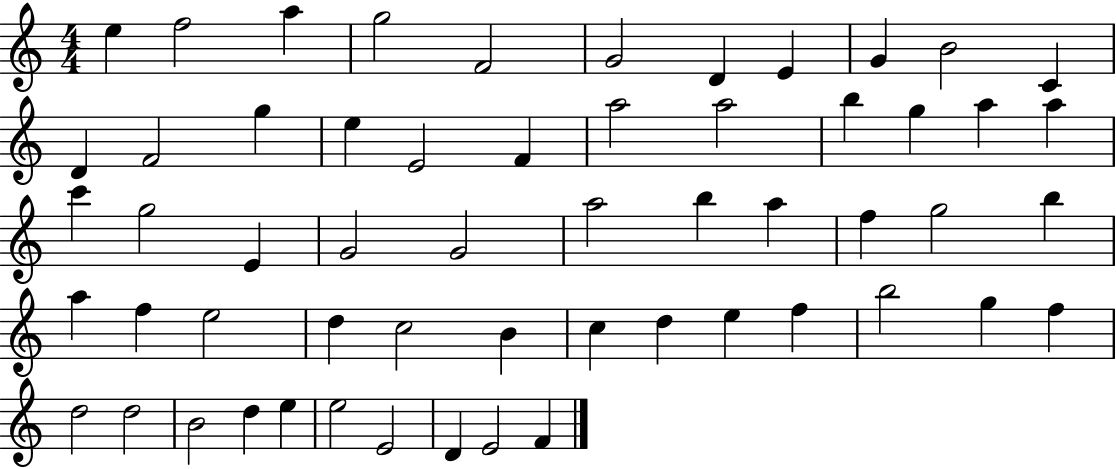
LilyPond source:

{
  \clef treble
  \numericTimeSignature
  \time 4/4
  \key c \major
  e''4 f''2 a''4 | g''2 f'2 | g'2 d'4 e'4 | g'4 b'2 c'4 | \break d'4 f'2 g''4 | e''4 e'2 f'4 | a''2 a''2 | b''4 g''4 a''4 a''4 | \break c'''4 g''2 e'4 | g'2 g'2 | a''2 b''4 a''4 | f''4 g''2 b''4 | \break a''4 f''4 e''2 | d''4 c''2 b'4 | c''4 d''4 e''4 f''4 | b''2 g''4 f''4 | \break d''2 d''2 | b'2 d''4 e''4 | e''2 e'2 | d'4 e'2 f'4 | \break \bar "|."
}